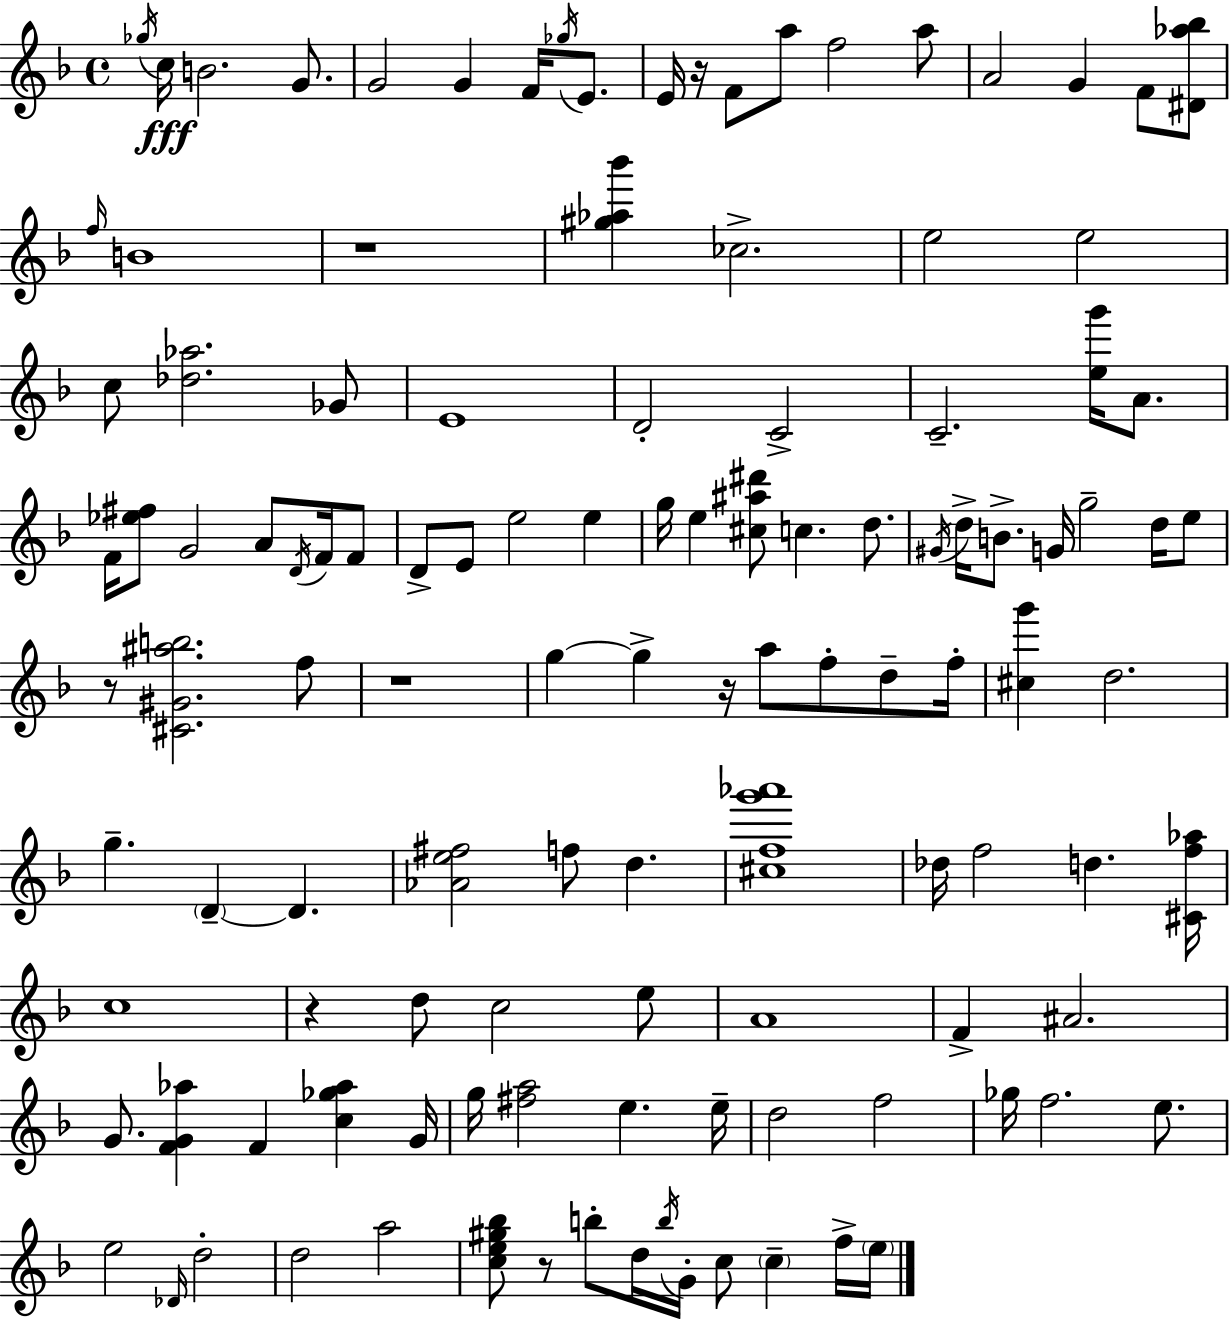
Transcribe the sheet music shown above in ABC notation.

X:1
T:
M:C
L:1/8
K:F
{/_g/2} !fff!c/2 =B6 =G3/2 | G4 G2 F/2 {/_g/2} E3/2 | E/2 z/2 F a f4 a | A4 G2 F [^D_ab] |
{f/2} =B8 | z8 | [^g_ab']2 !accent!_c6 | e4 e4 |
c [_d_a]6 _G | E8 | .D4 !accent!C4 | !tenuto!C6 [eg']/2 A3/2 |
F/2 [_e^f] G4 A {/D/2} =F/2 =F | !accent!D E e4 e2 | g/2 e2 [^c^a^d'] =c3 =d3/2 | {/^G/2} !accent!d/2 !accent!=B3/2 =G/2 !tenuto!=g4 d/2 e |
z [^C^G^a=b]6 f | z8 | g2- !accent!g2 z/2 a .f !tenuto!d .f/2 | [^cg']2 d6 |
!tenuto!g3 !tenuto!D2- D3 | [_Ae^f]4 =f d3 | [^cfg'_a']8 | _d/2 f4 =d3 [^Cf_a]/2 |
c8 | z2 d c4 e | A8 | !accent!F2 ^A6 |
G3/2 [FG_a]2 F2 [c_g_a]2 =G/2 | g/2 [^fa]4 e3 !tenuto!e/2 | d4 f4 | _g/2 f6 e3/2 |
e4 {_D/2} .=d4 | d4 a4 | [ce^gb] z .=b d/2 {/=b/2} .=G/2 c !tenuto!c2 !accent!f/2 e/2 |]